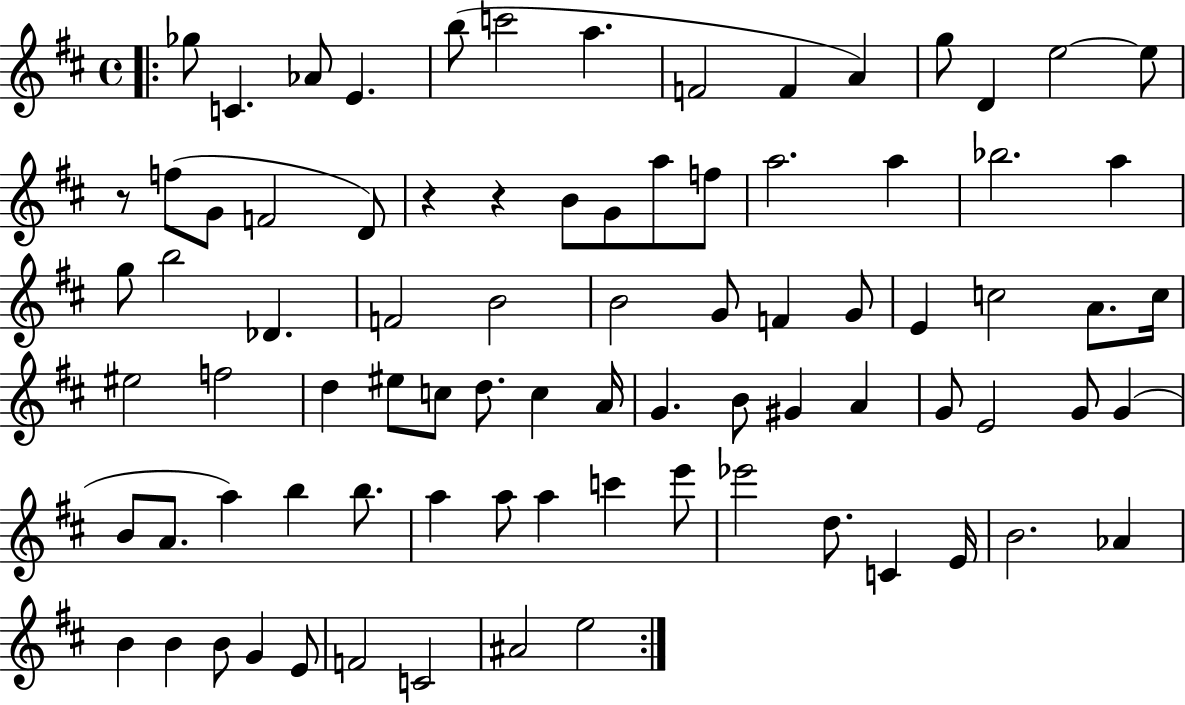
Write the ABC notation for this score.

X:1
T:
M:C
L:1/8
K:D
|: _g =C3 _A E3 | (b =c'4 a3 | =F4 =F2 A2) | g D2 e4- e |
z (=f G =F4 D) | z2 z2 B G a =f | a6 a2 | _b6 a2 |
g b4 _D3 | =F4 B4 | B4 G =F2 G | E2 =c4 A3/2 =c/2 |
^e4 =f4 | d2 ^e =c d3/2 =c2 A/2 | G3 B ^G2 A2 | G E4 G (G2 |
B A3/2 a2) b2 b3/2 | a2 a a2 =c'2 e' | _e'4 d3/2 =C2 =E/2 | B6 _A2 |
B2 B2 B G2 E | =F4 =C4 | ^A4 e4 :|